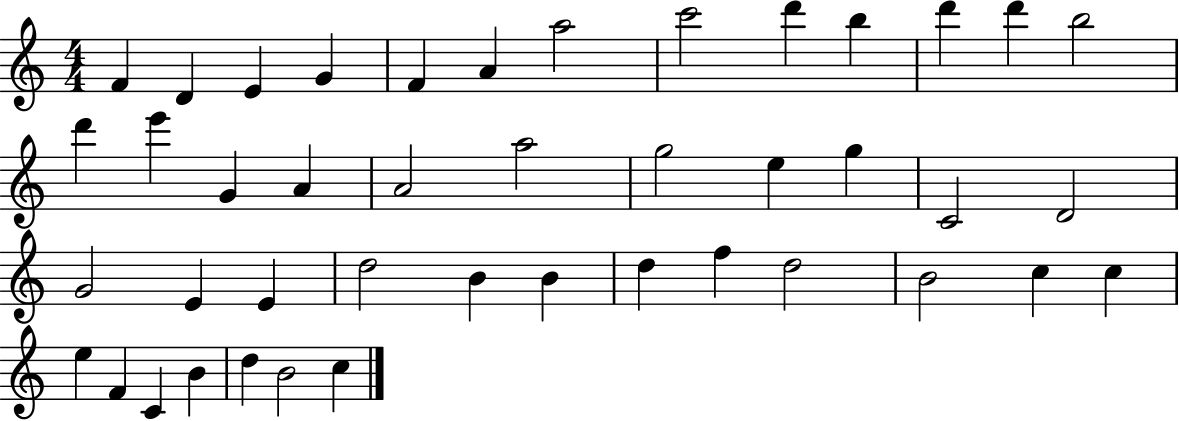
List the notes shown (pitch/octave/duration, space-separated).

F4/q D4/q E4/q G4/q F4/q A4/q A5/h C6/h D6/q B5/q D6/q D6/q B5/h D6/q E6/q G4/q A4/q A4/h A5/h G5/h E5/q G5/q C4/h D4/h G4/h E4/q E4/q D5/h B4/q B4/q D5/q F5/q D5/h B4/h C5/q C5/q E5/q F4/q C4/q B4/q D5/q B4/h C5/q